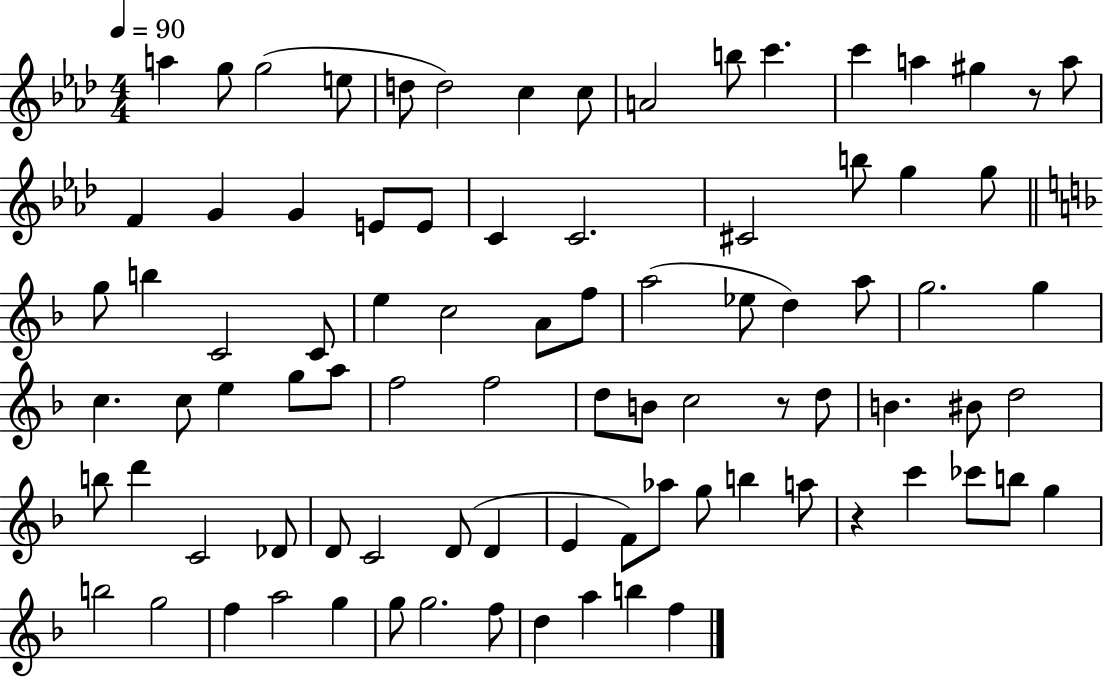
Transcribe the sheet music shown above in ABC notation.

X:1
T:
M:4/4
L:1/8
Q:1/4=90
K:Ab
=a2 g (g4 =e | =d =d4) c2 c | =A4 =b c'3 | c'2 =a2 ^g2 z =a |
F2 G2 G2 =E =E | C2 C6 | ^C4 =b g2 g ||
K:Dm
g =b2 C4 C | e2 c4 A f | (a4 _e d2) a | g6 g2 |
c3 c e2 g a | f4 f4 | d =B c4 z d | =B3 ^B d4 |
=b d'2 C4 _D | D C4 (D D2 | E2 F) _a g =b2 =a | z2 c'2 _c' =b g2 |
=b4 g4 | f2 a4 g2 | g g6 f | d2 a2 =b2 f2 |]